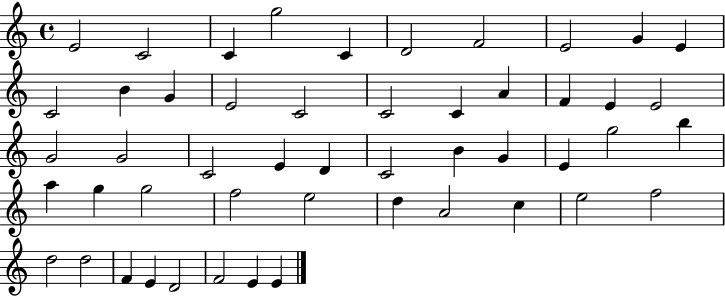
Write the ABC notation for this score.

X:1
T:
M:C
L:1/8
K:C
E4 C4 | C2 g4 C2 | D4 F4 | E4 G2 E2 |
C4 B2 G2 | E4 C4 | C4 C2 A2 | F2 E2 E4 |
G4 G4 | C4 E2 D2 | C4 B2 G2 | E2 g4 b2 |
a2 g2 g4 | f4 e4 | d2 A4 c2 | e4 f4 |
d4 d4 | F2 E2 D4 | F4 E2 E2 |]